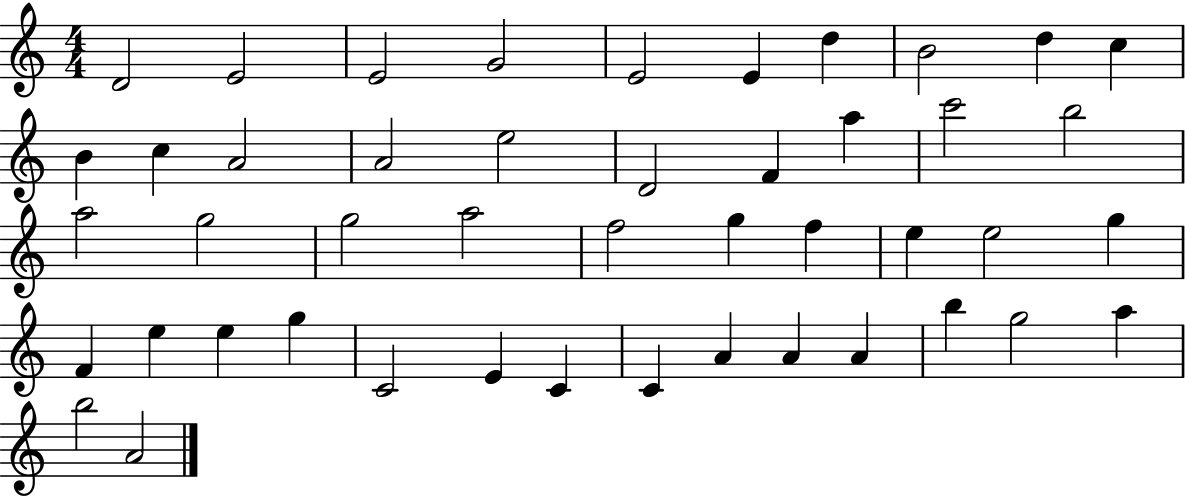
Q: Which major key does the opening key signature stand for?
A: C major